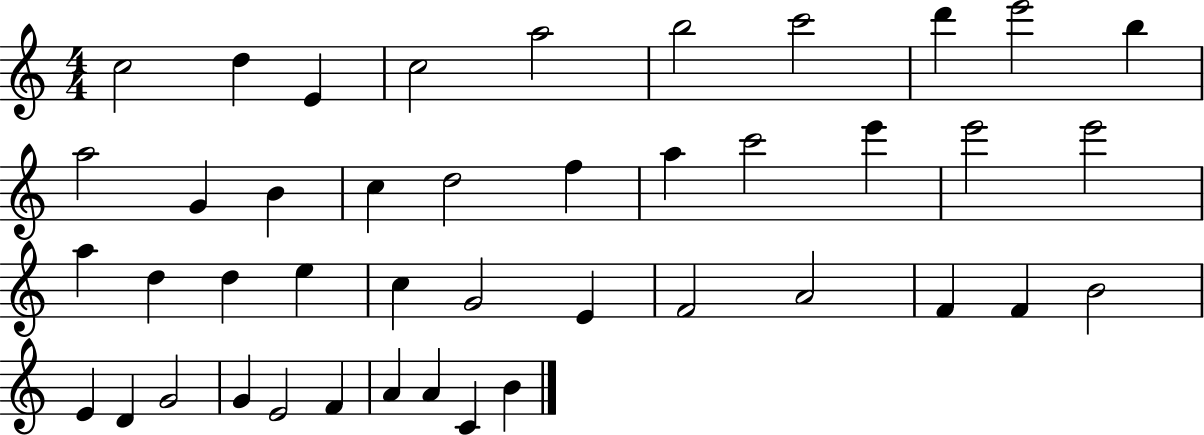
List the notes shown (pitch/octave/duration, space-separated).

C5/h D5/q E4/q C5/h A5/h B5/h C6/h D6/q E6/h B5/q A5/h G4/q B4/q C5/q D5/h F5/q A5/q C6/h E6/q E6/h E6/h A5/q D5/q D5/q E5/q C5/q G4/h E4/q F4/h A4/h F4/q F4/q B4/h E4/q D4/q G4/h G4/q E4/h F4/q A4/q A4/q C4/q B4/q